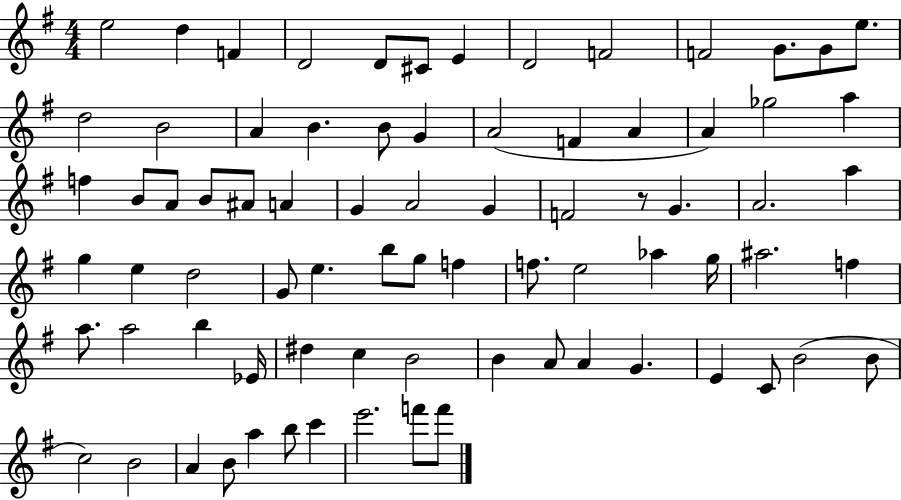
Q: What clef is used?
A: treble